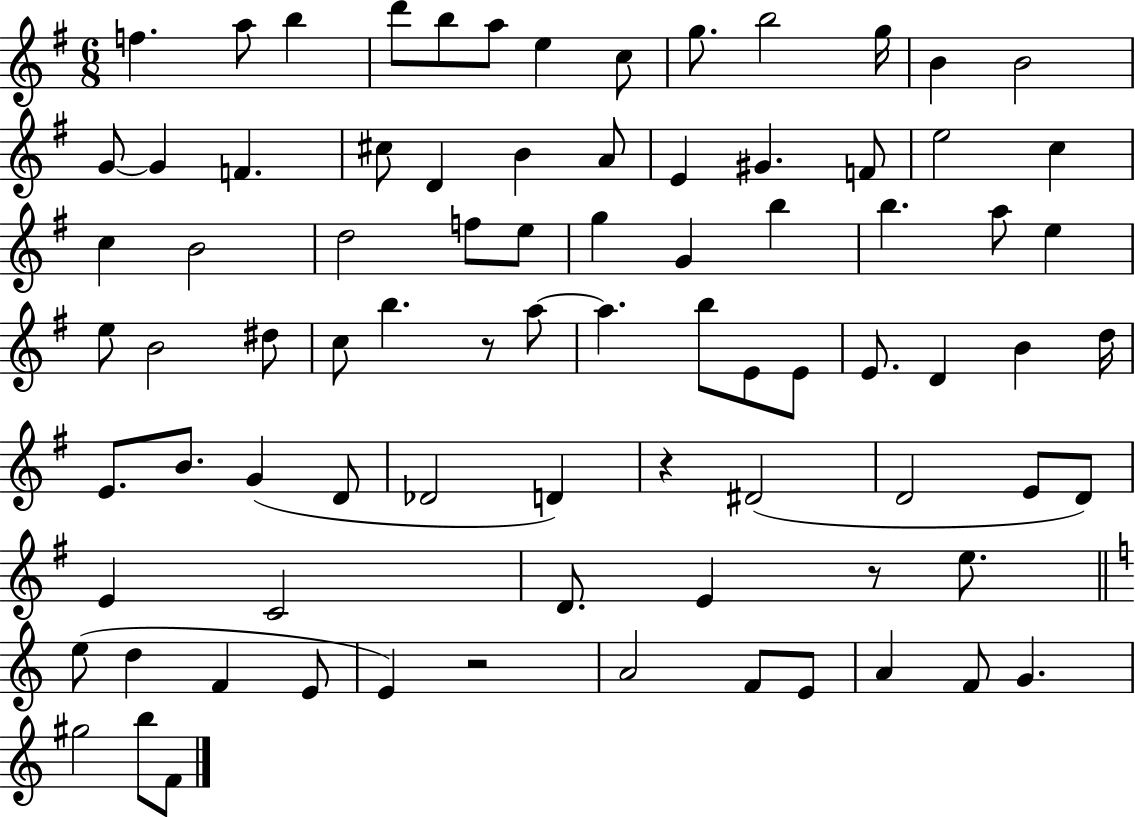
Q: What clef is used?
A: treble